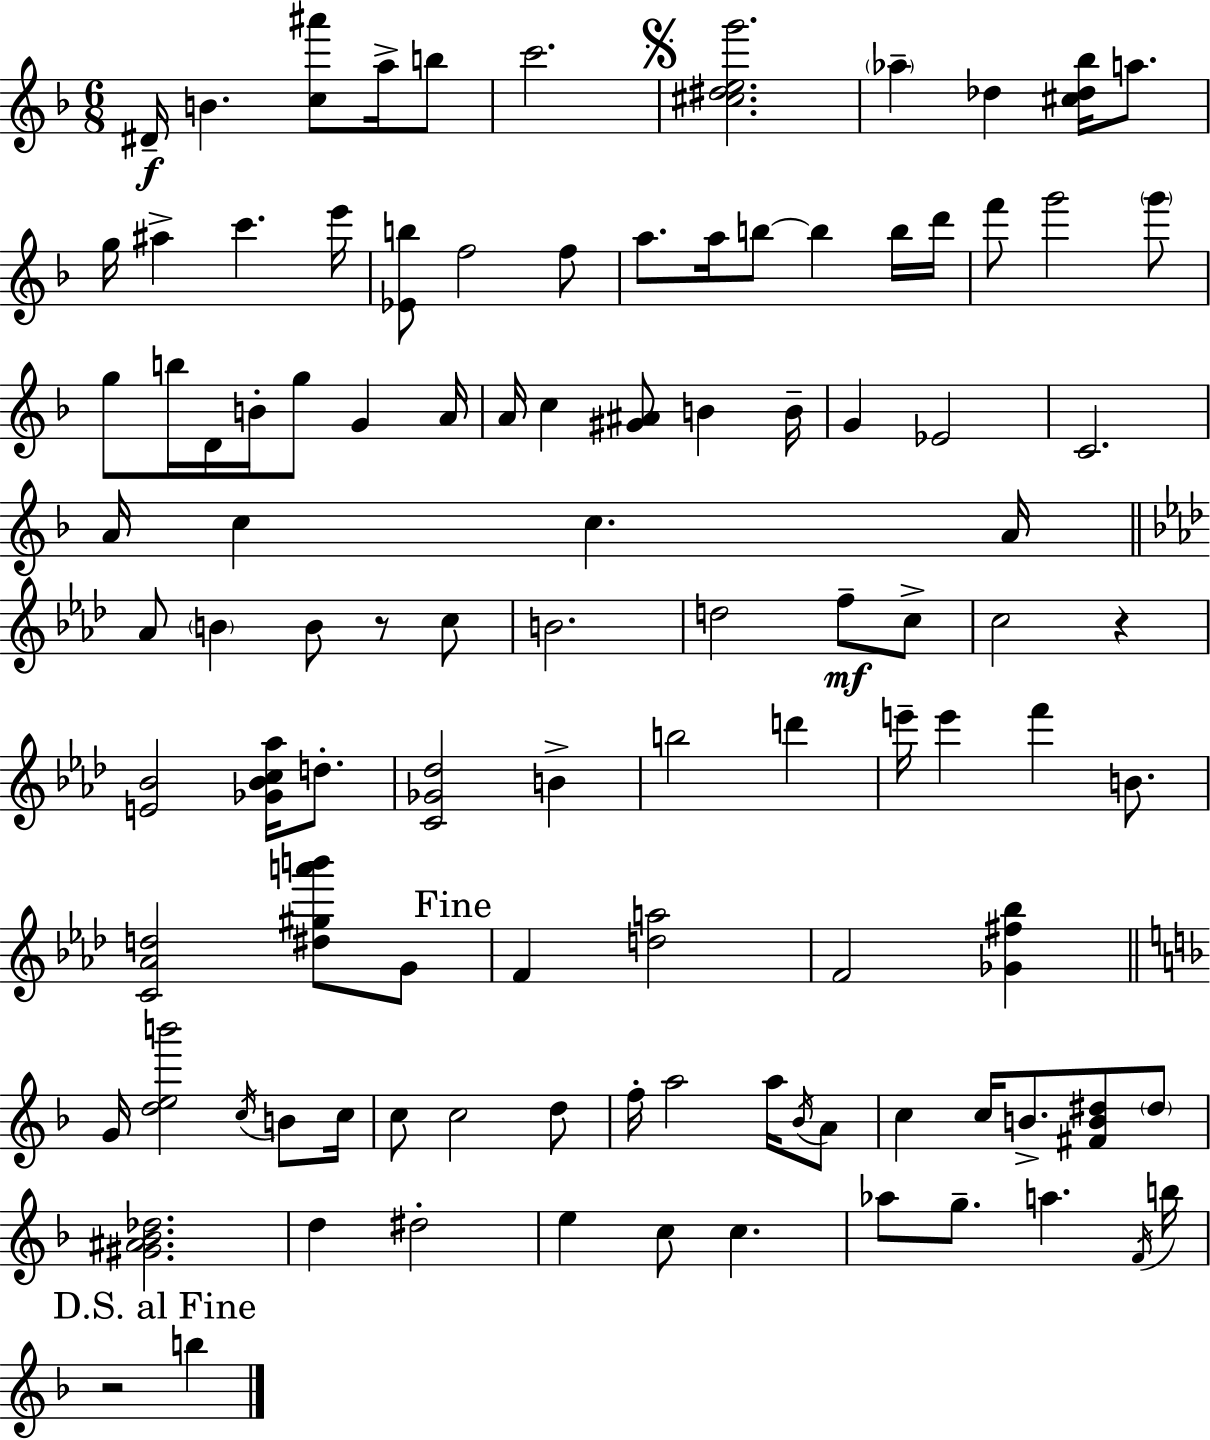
{
  \clef treble
  \numericTimeSignature
  \time 6/8
  \key d \minor
  dis'16--\f b'4. <c'' ais'''>8 a''16-> b''8 | c'''2. | \mark \markup { \musicglyph "scripts.segno" } <cis'' dis'' e'' g'''>2. | \parenthesize aes''4-- des''4 <cis'' des'' bes''>16 a''8. | \break g''16 ais''4-> c'''4. e'''16 | <ees' b''>8 f''2 f''8 | a''8. a''16 b''8~ b''4 b''16 d'''16 | f'''8 g'''2 \parenthesize g'''8 | \break g''8 b''16 d'16 b'16-. g''8 g'4 a'16 | a'16 c''4 <gis' ais'>8 b'4 b'16-- | g'4 ees'2 | c'2. | \break a'16 c''4 c''4. a'16 | \bar "||" \break \key f \minor aes'8 \parenthesize b'4 b'8 r8 c''8 | b'2. | d''2 f''8--\mf c''8-> | c''2 r4 | \break <e' bes'>2 <ges' bes' c'' aes''>16 d''8.-. | <c' ges' des''>2 b'4-> | b''2 d'''4 | e'''16-- e'''4 f'''4 b'8. | \break <c' aes' d''>2 <dis'' gis'' a''' b'''>8 g'8 | \once \override Score.RehearsalMark.break-visibility = #begin-of-line-invisible \once \override Score.RehearsalMark.self-alignment-X = #RIGHT \mark "Fine" f'4 <d'' a''>2 | f'2 <ges' fis'' bes''>4 | \bar "||" \break \key d \minor g'16 <d'' e'' b'''>2 \acciaccatura { c''16 } b'8 c''16 | c''8 c''2 d''8 | f''16-. a''2 a''16 \acciaccatura { bes'16 } a'8 | c''4 c''16 b'8.-> <fis' b' dis''>8 \parenthesize dis''8 | \break <gis' ais' bes' des''>2. | d''4 dis''2-. | e''4 c''8 c''4. | aes''8 g''8.-- a''4. \acciaccatura { f'16 } b''16 | \break r2 b''4 | \once \override Score.RehearsalMark.break-visibility = #begin-of-line-invisible \once \override Score.RehearsalMark.self-alignment-X = #RIGHT \mark "D.S. al Fine" \bar "|."
}